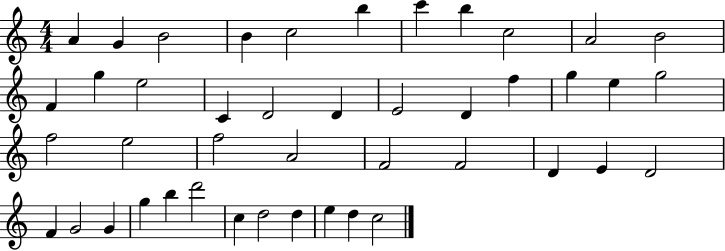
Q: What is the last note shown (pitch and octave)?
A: C5